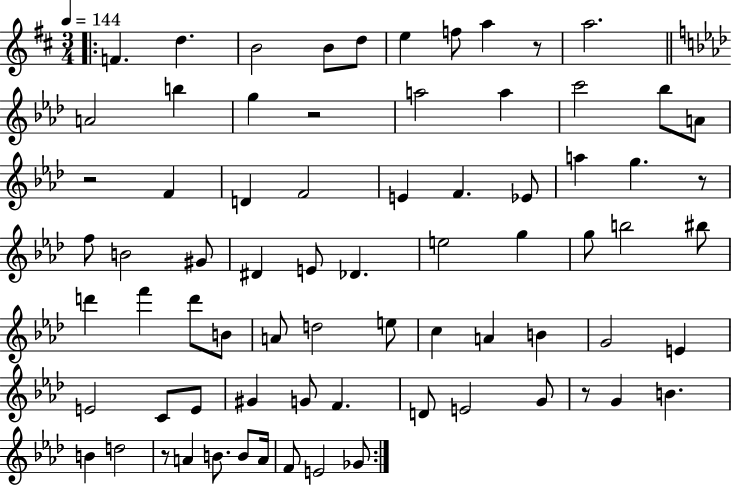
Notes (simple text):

F4/q. D5/q. B4/h B4/e D5/e E5/q F5/e A5/q R/e A5/h. A4/h B5/q G5/q R/h A5/h A5/q C6/h Bb5/e A4/e R/h F4/q D4/q F4/h E4/q F4/q. Eb4/e A5/q G5/q. R/e F5/e B4/h G#4/e D#4/q E4/e Db4/q. E5/h G5/q G5/e B5/h B#5/e D6/q F6/q D6/e B4/e A4/e D5/h E5/e C5/q A4/q B4/q G4/h E4/q E4/h C4/e E4/e G#4/q G4/e F4/q. D4/e E4/h G4/e R/e G4/q B4/q. B4/q D5/h R/e A4/q B4/e. B4/e A4/s F4/e E4/h Gb4/e